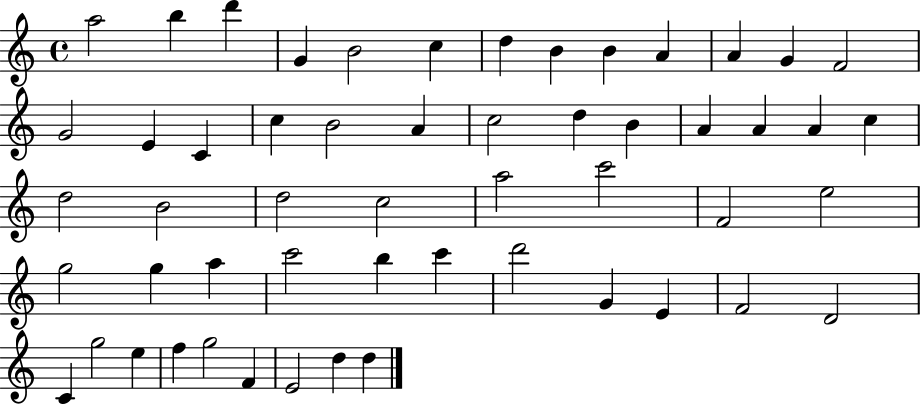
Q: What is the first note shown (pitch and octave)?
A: A5